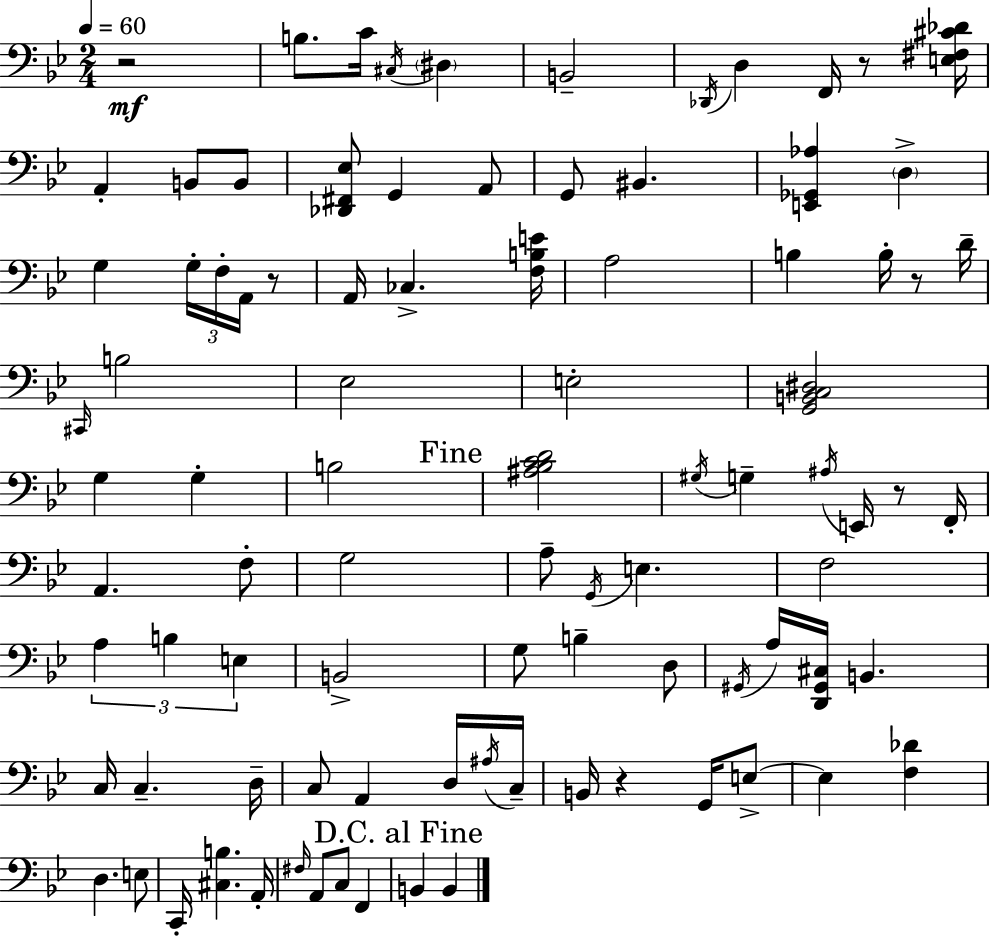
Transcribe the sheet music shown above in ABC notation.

X:1
T:
M:2/4
L:1/8
Q:1/4=60
K:Bb clef=bass
!mf!z4 | =B,3/2 C/2 {/^C,/2} ^D,2 | !tenuto!=B,,4 | {/_D,,/2} =D,2 F,,/2 z [=E,^F,^C_D]/2 |
.A,,2 =B,, =B,, | [_D,,^F,,E,] G,,2 A,, | G,, ^B,,3 | [=E,,_G,,_A,]2 !accent!D,2 |
G,2 (3.G,/2 .F,/2 A,,/2 z | A,,/2 !accent!_C,3 [F,=B,=E]/2 | A,4 | =B,2 .=B,/2 z !tenuto!D/2 |
{^C,,/2} =B,4 | E,4 | .=E,4 | [G,,=B,,C,^D,]4 |
G,2 .G,2 | =B,4 "^Fine"| [^A,B,CD]4 | {/^G,/2} !tenuto!=G,2 {/^A,/2} =E,,/2 z .F,,/2 |
A,,3 .F, | G,4 | !tenuto!A, {/G,,/2} =E,3 | F,4 |
(3A,2 =B,2 =E,2 | !accent!=B,,4 | G, !tenuto!=B,2 D, | {/^G,,/2} A,/2 [D,,^G,,^C,]/2 =B,,3 |
C,/2 !tenuto!C,3 !tenuto!D,/2 | C, A,,2 D,/2 {/^A,/2} !tenuto!C,/2 | =B,,/2 z2 G,,/2 !accent!=E,- | =E,2 [F,_D]2 |
D,3 =E, | .C,,/2 [^C,=B,]3 .A,,/2 | {^F,/2} A,, C, =F,,2 | =B,,2 =B,,2 "^D.C. al Fine"|]